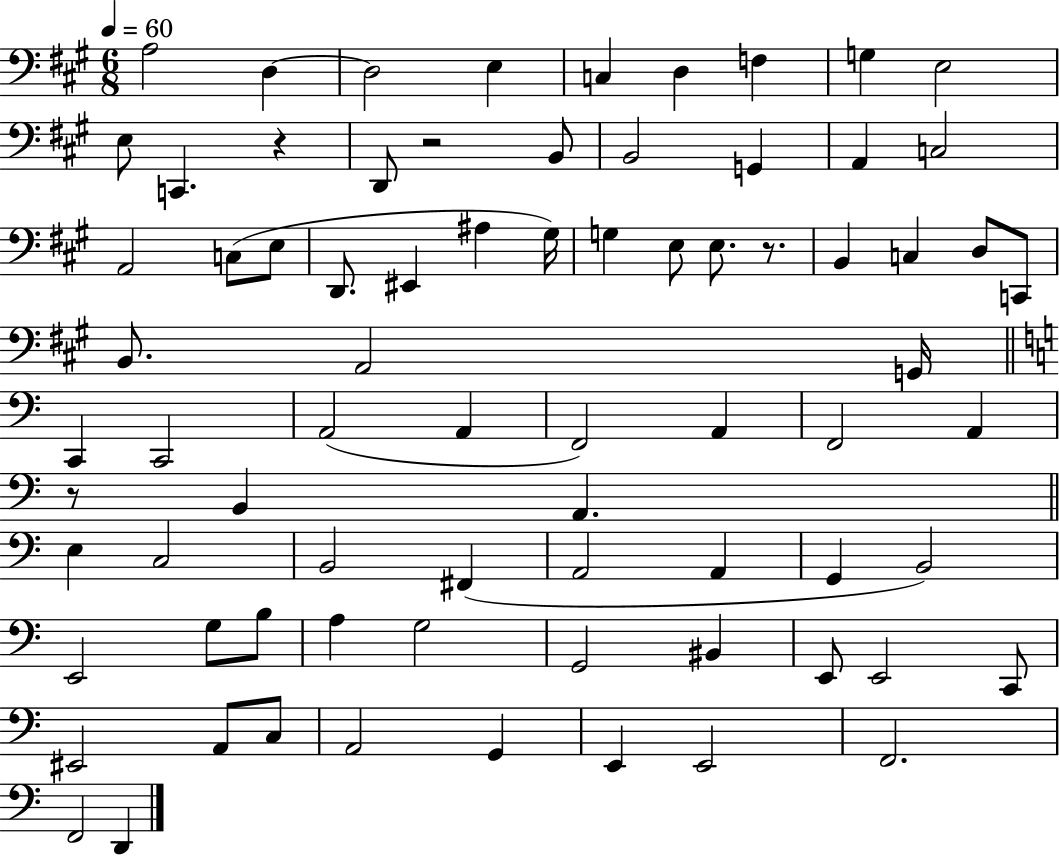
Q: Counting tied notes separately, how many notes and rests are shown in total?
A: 76